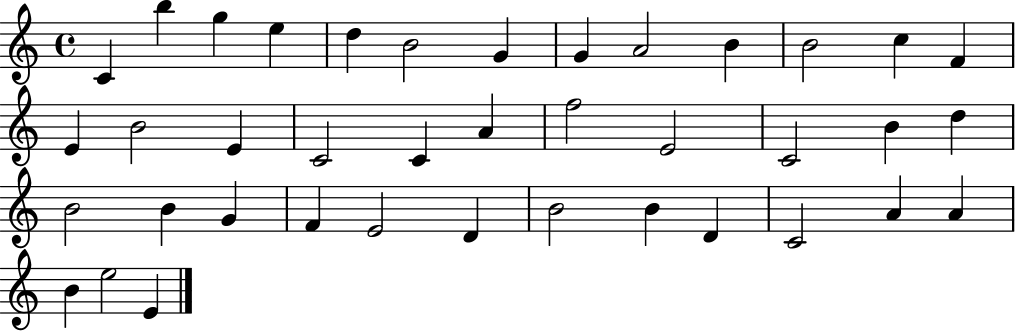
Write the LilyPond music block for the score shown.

{
  \clef treble
  \time 4/4
  \defaultTimeSignature
  \key c \major
  c'4 b''4 g''4 e''4 | d''4 b'2 g'4 | g'4 a'2 b'4 | b'2 c''4 f'4 | \break e'4 b'2 e'4 | c'2 c'4 a'4 | f''2 e'2 | c'2 b'4 d''4 | \break b'2 b'4 g'4 | f'4 e'2 d'4 | b'2 b'4 d'4 | c'2 a'4 a'4 | \break b'4 e''2 e'4 | \bar "|."
}